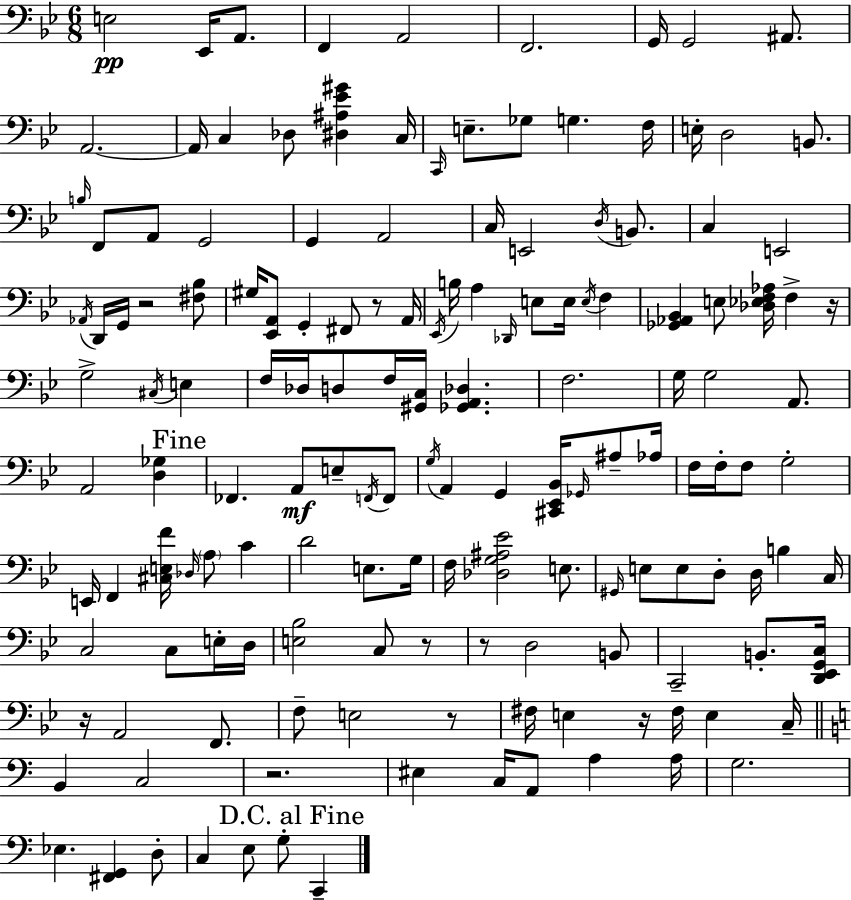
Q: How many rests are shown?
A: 9